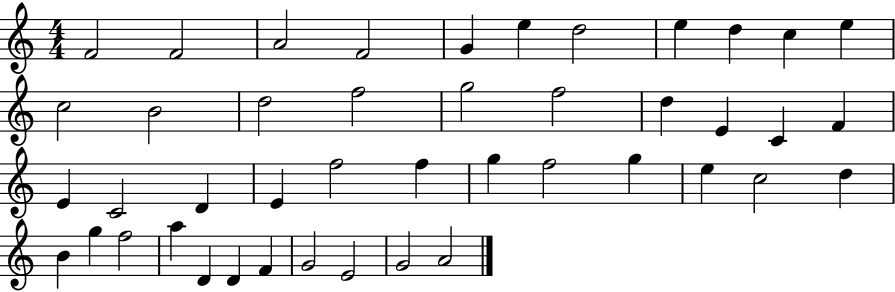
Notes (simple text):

F4/h F4/h A4/h F4/h G4/q E5/q D5/h E5/q D5/q C5/q E5/q C5/h B4/h D5/h F5/h G5/h F5/h D5/q E4/q C4/q F4/q E4/q C4/h D4/q E4/q F5/h F5/q G5/q F5/h G5/q E5/q C5/h D5/q B4/q G5/q F5/h A5/q D4/q D4/q F4/q G4/h E4/h G4/h A4/h